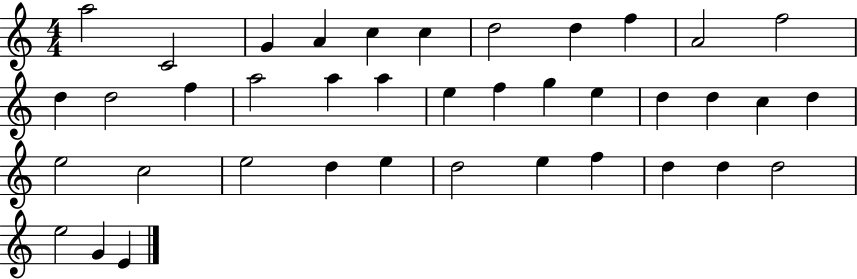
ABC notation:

X:1
T:
M:4/4
L:1/8
K:C
a4 C4 | G2 A2 c2 c2 | d4 d2 f2 | A4 f4 |
d2 d4 f2 | a4 a2 a2 | e2 f2 g2 e2 | d2 d2 c2 d2 |
e4 c4 | e4 d2 e2 | d4 e2 f2 | d2 d2 d4 |
e4 G2 E2 |]